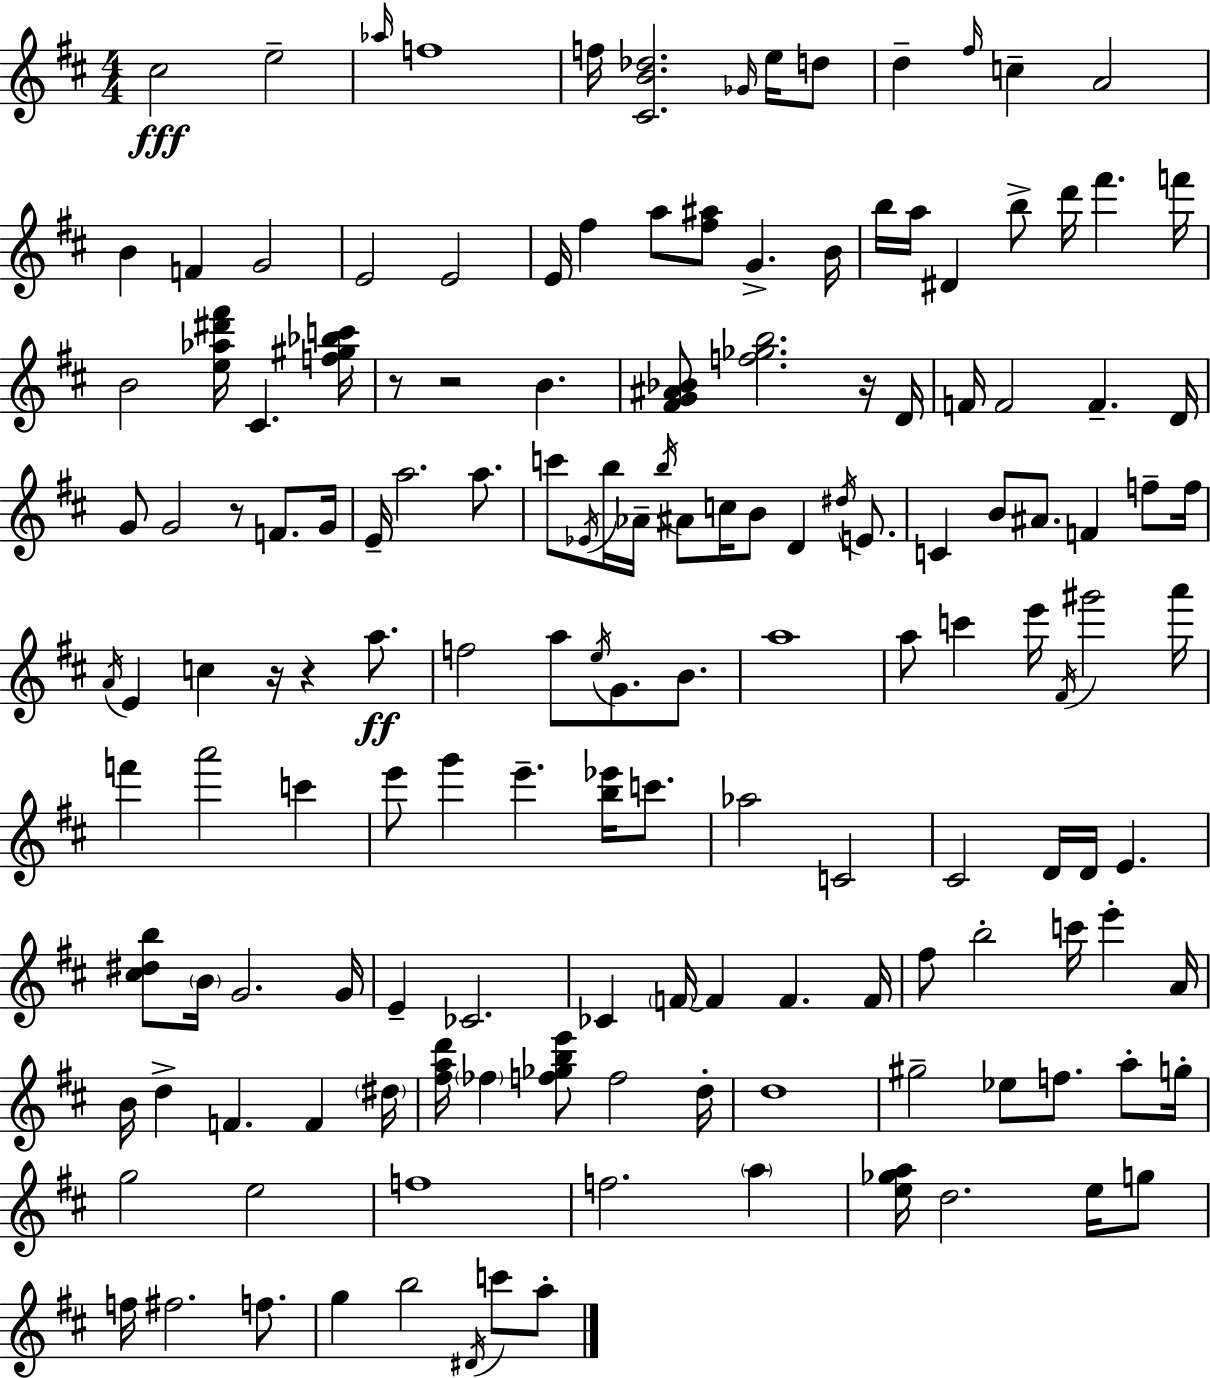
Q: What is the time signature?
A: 4/4